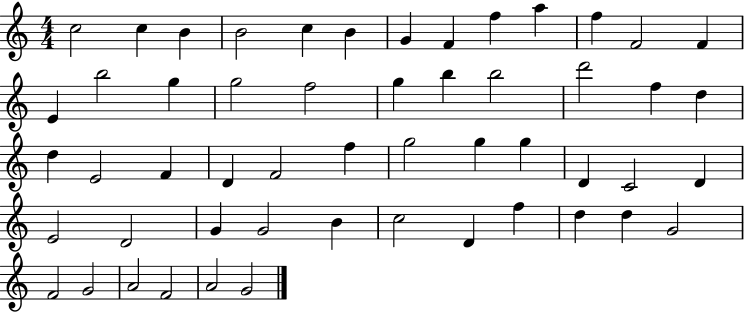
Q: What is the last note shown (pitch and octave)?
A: G4